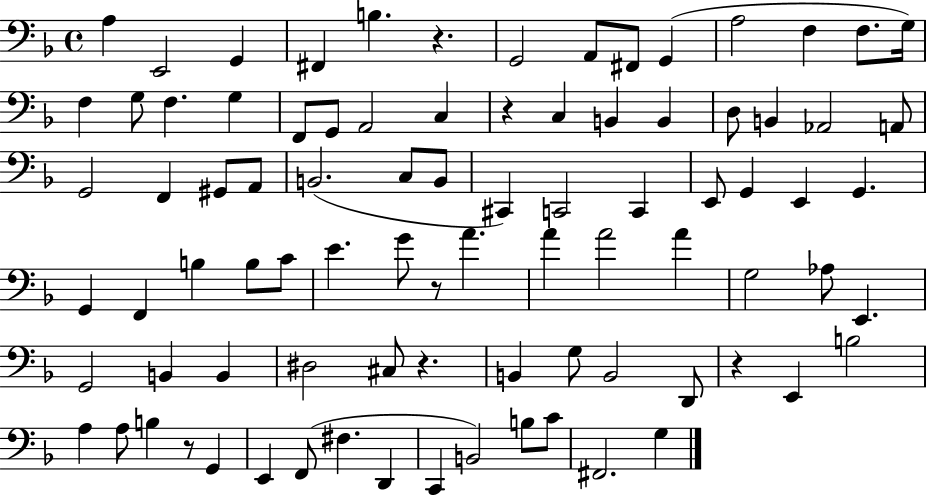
A3/q E2/h G2/q F#2/q B3/q. R/q. G2/h A2/e F#2/e G2/q A3/h F3/q F3/e. G3/s F3/q G3/e F3/q. G3/q F2/e G2/e A2/h C3/q R/q C3/q B2/q B2/q D3/e B2/q Ab2/h A2/e G2/h F2/q G#2/e A2/e B2/h. C3/e B2/e C#2/q C2/h C2/q E2/e G2/q E2/q G2/q. G2/q F2/q B3/q B3/e C4/e E4/q. G4/e R/e A4/q. A4/q A4/h A4/q G3/h Ab3/e E2/q. G2/h B2/q B2/q D#3/h C#3/e R/q. B2/q G3/e B2/h D2/e R/q E2/q B3/h A3/q A3/e B3/q R/e G2/q E2/q F2/e F#3/q. D2/q C2/q B2/h B3/e C4/e F#2/h. G3/q